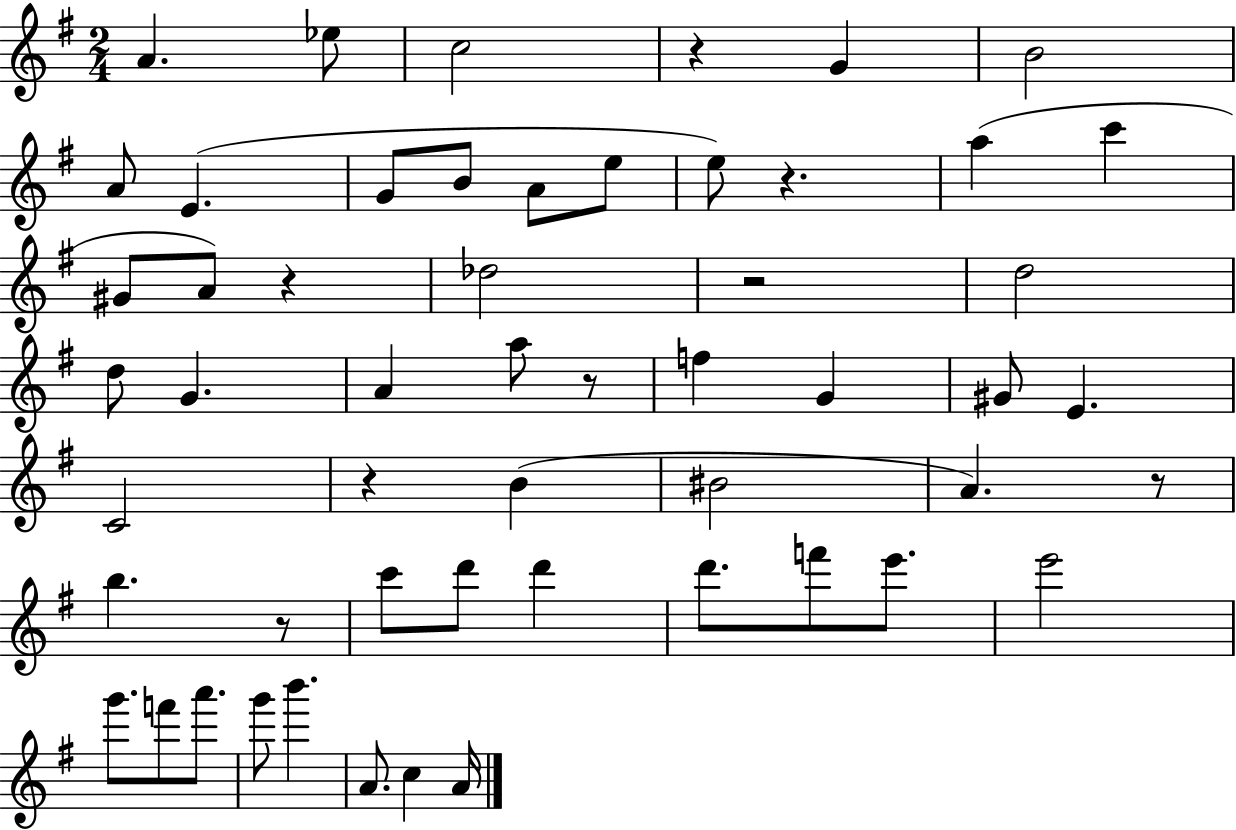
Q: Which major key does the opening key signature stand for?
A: G major